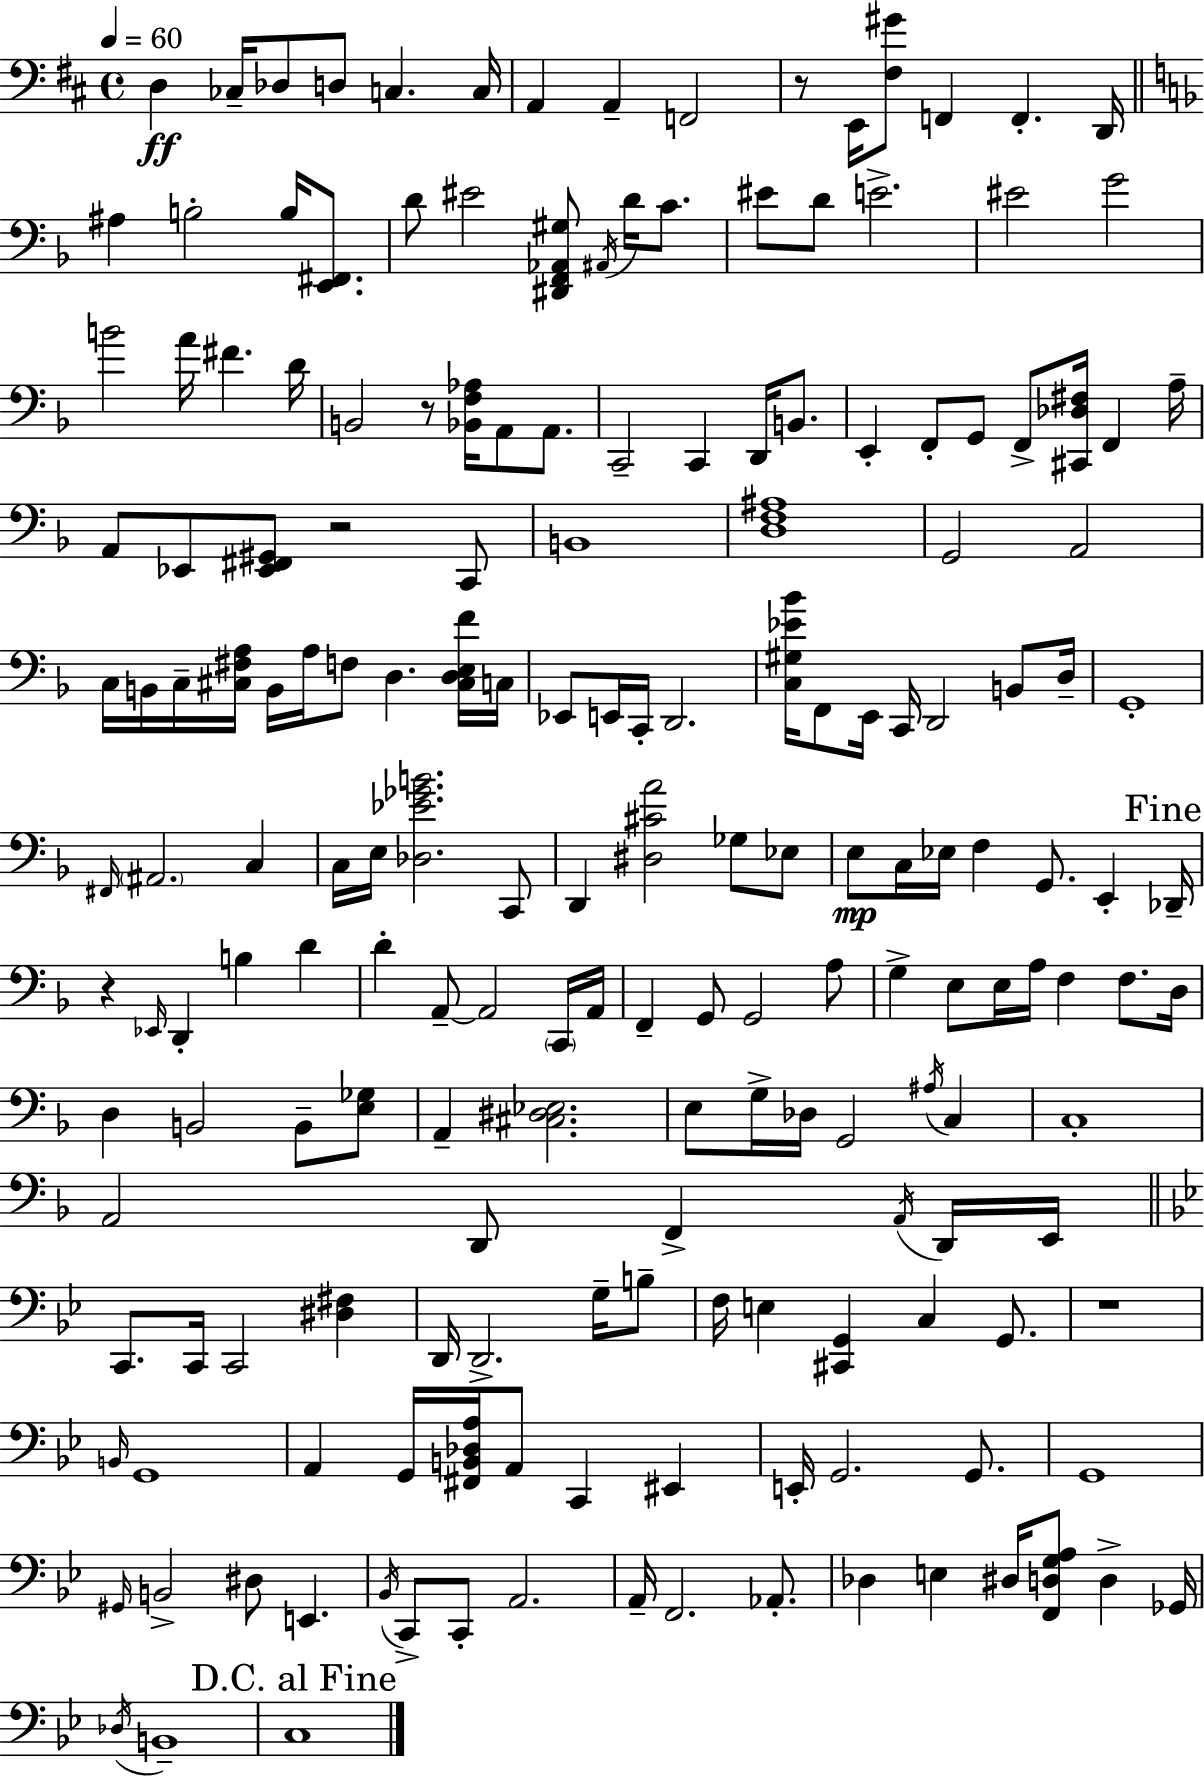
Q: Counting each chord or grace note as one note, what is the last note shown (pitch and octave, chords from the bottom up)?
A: C3